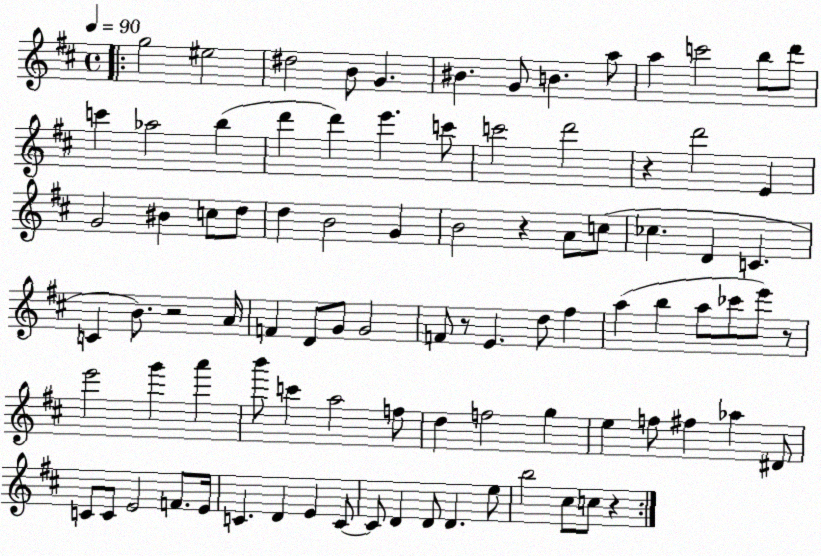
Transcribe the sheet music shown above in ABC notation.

X:1
T:
M:C
L:1/8
Q:1/4=90
K:D
|: g4 ^e4 | ^d4 B G3 | ^B3 G =B3 a | a2 =c'4 b d' |
=c'2 _a4 (b2 | d'2 d'2) e'3 =c' | =c'4 d'4 | z2 d'4 E2 |
G4 ^B2 =c d | d2 B4 G2 | B4 z2 A (=c | _c3 D2 =C3 |
=C2 B3/2) z4 A/2 | =F2 D G G4 | =F z E3 d ^f2 | (a2 b2 a _c' e') z |
e'4 g'2 a'2 | b' =c'2 a4 =f | d2 =f4 g2 | e2 =f ^f2 _a2 ^D |
=C =C E4 =F3/2 E/2 | =C3 D2 E2 =C- | =C D2 D D3 e | b4 c =c z2 :|